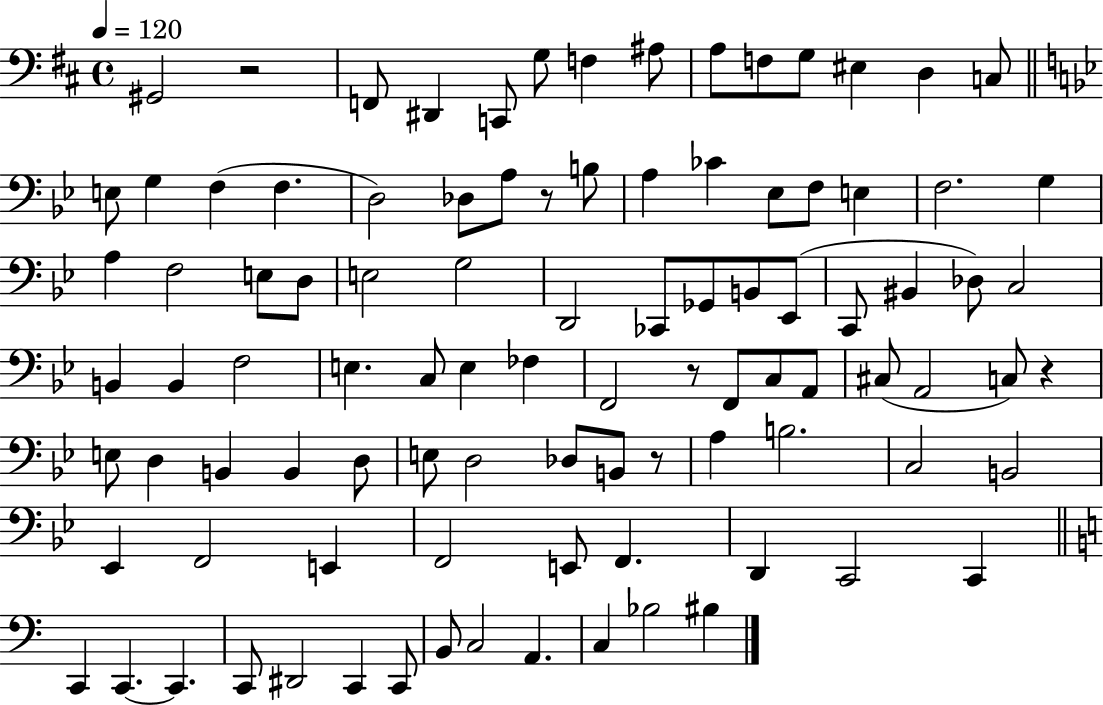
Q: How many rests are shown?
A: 5